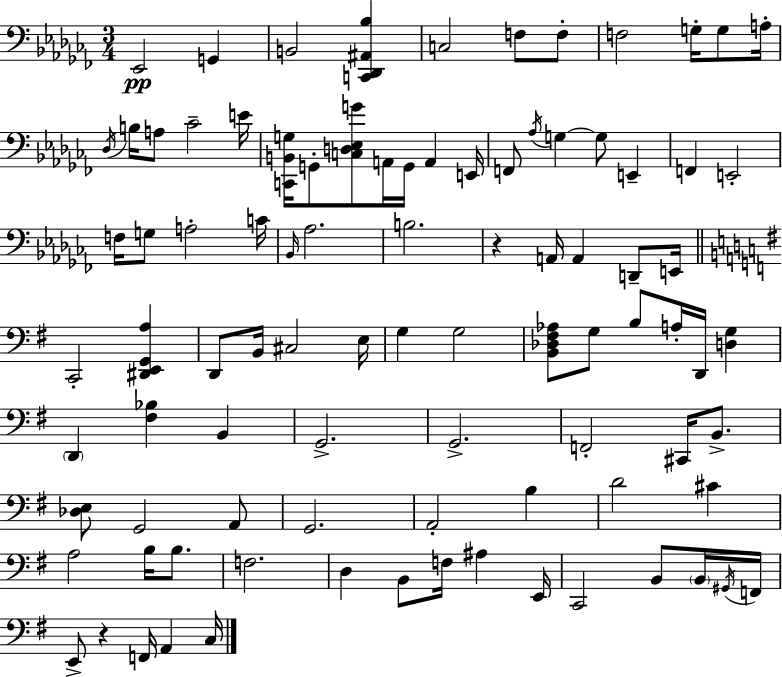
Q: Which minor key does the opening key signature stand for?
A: Ab minor